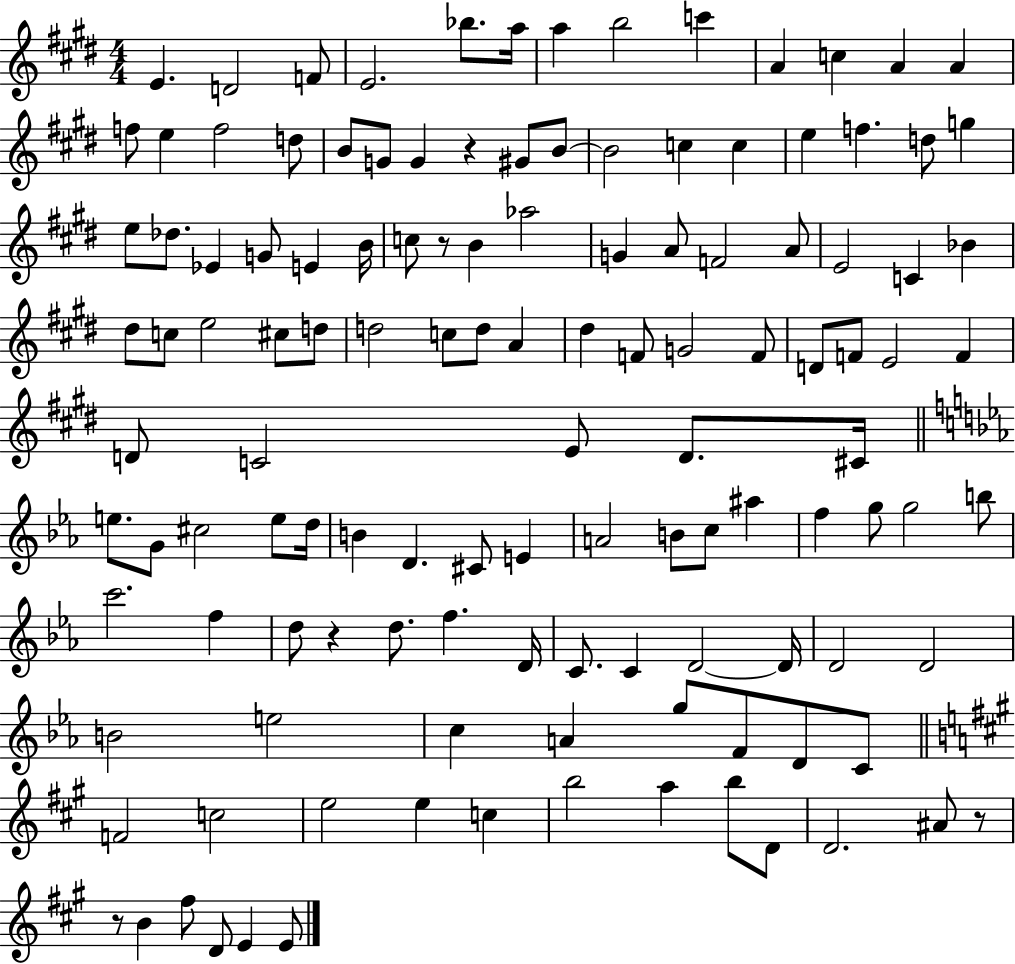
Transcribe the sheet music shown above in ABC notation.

X:1
T:
M:4/4
L:1/8
K:E
E3 =D4 =F | E6 _b3/2 a/2 | a2 b4 =c'2 | A2 =c2 A2 A2 |
=f e2 =f4 =d | B =G =G2 z2 ^G B- | B4 =c2 =c2 | e2 =f3 =d =g2 |
e _d3/2 _E2 =G =E2 B/2 | =c z B2 _a4 | =G2 A =F4 A | E4 =C2 _B2 |
d =c e4 ^c =d | =d4 =c =d A2 | d2 =F =G4 =F | =D =F E4 =F2 |
=D =C4 E =D3/2 ^C/2 ||
K:Eb
=e3/2 G ^c4 =e d/2 | =B2 D3 ^C =E2 | =A4 =B c ^a2 | f2 g g4 =b |
c'6 f2 | d z2 d3/2 f3 D/2 | C3/2 C2 D4- D/2 | D4 D4 |
=B4 =e4 | c2 =A2 g F D C ||
K:A
=F4 =c4 | e4 e2 =c2 | b4 a2 b D | D6 ^A z |
z B2 f D E2 E |]